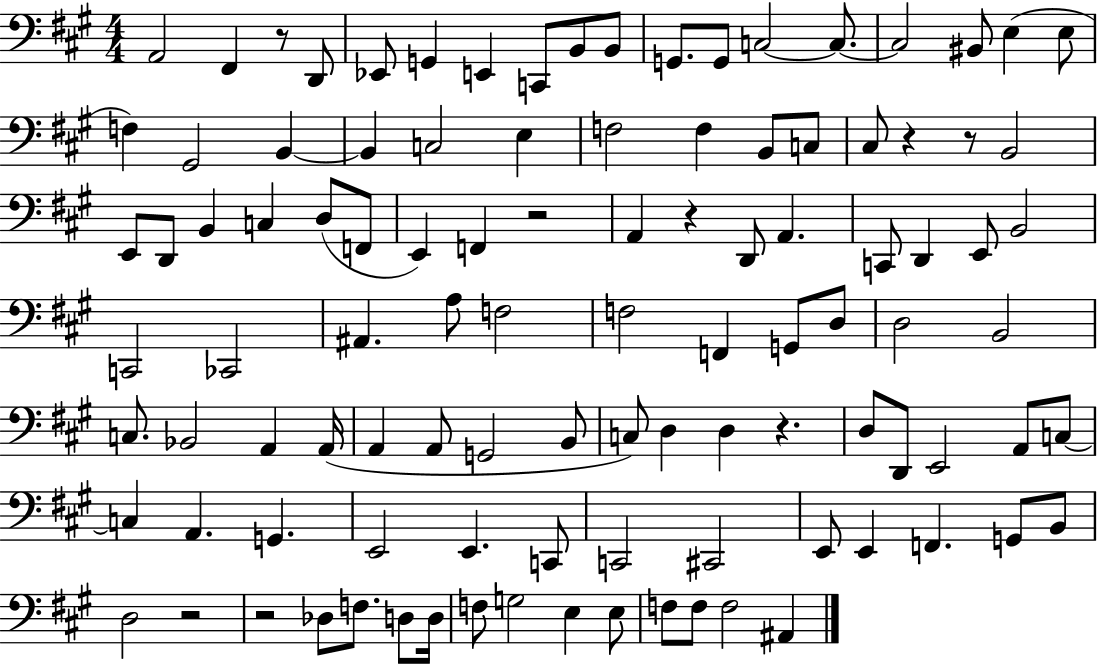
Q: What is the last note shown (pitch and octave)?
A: A#2